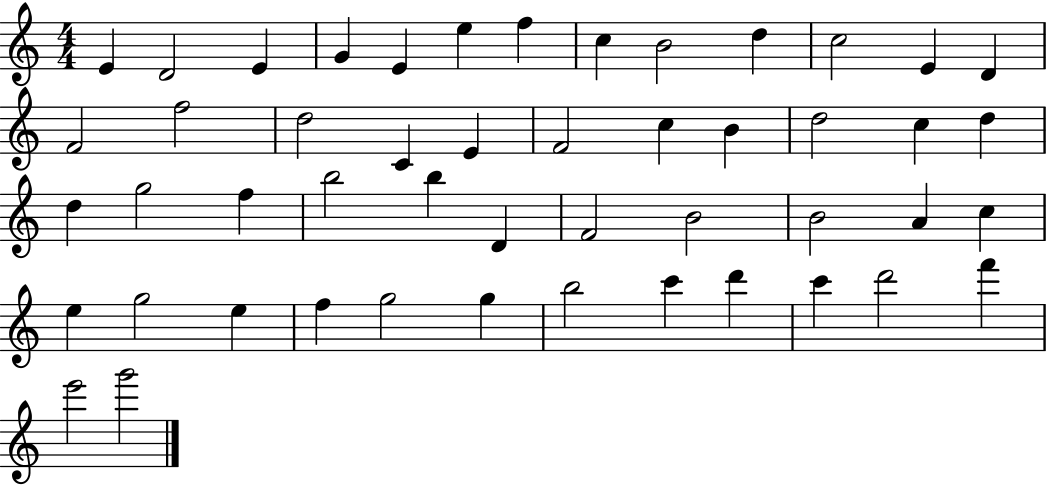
E4/q D4/h E4/q G4/q E4/q E5/q F5/q C5/q B4/h D5/q C5/h E4/q D4/q F4/h F5/h D5/h C4/q E4/q F4/h C5/q B4/q D5/h C5/q D5/q D5/q G5/h F5/q B5/h B5/q D4/q F4/h B4/h B4/h A4/q C5/q E5/q G5/h E5/q F5/q G5/h G5/q B5/h C6/q D6/q C6/q D6/h F6/q E6/h G6/h